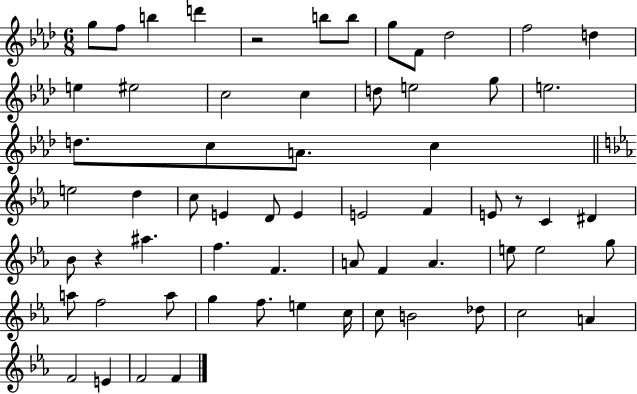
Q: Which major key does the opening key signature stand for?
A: Ab major